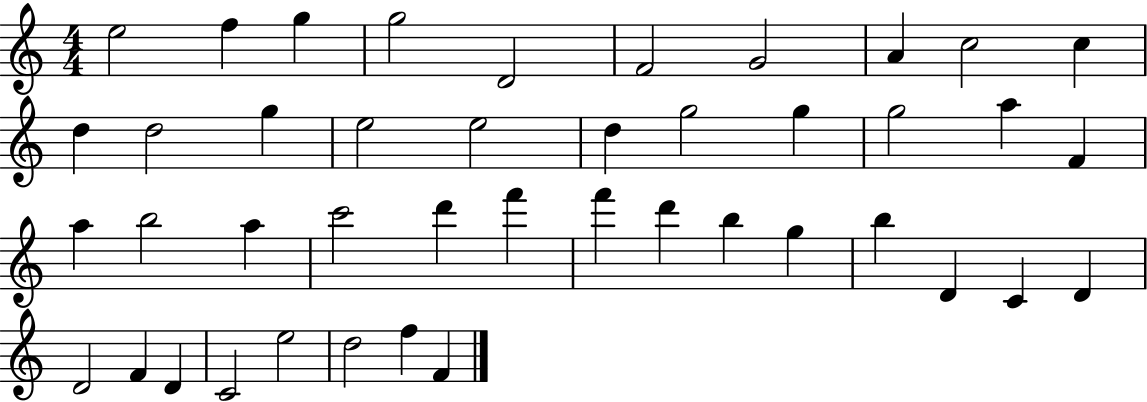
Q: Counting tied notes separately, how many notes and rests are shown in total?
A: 43